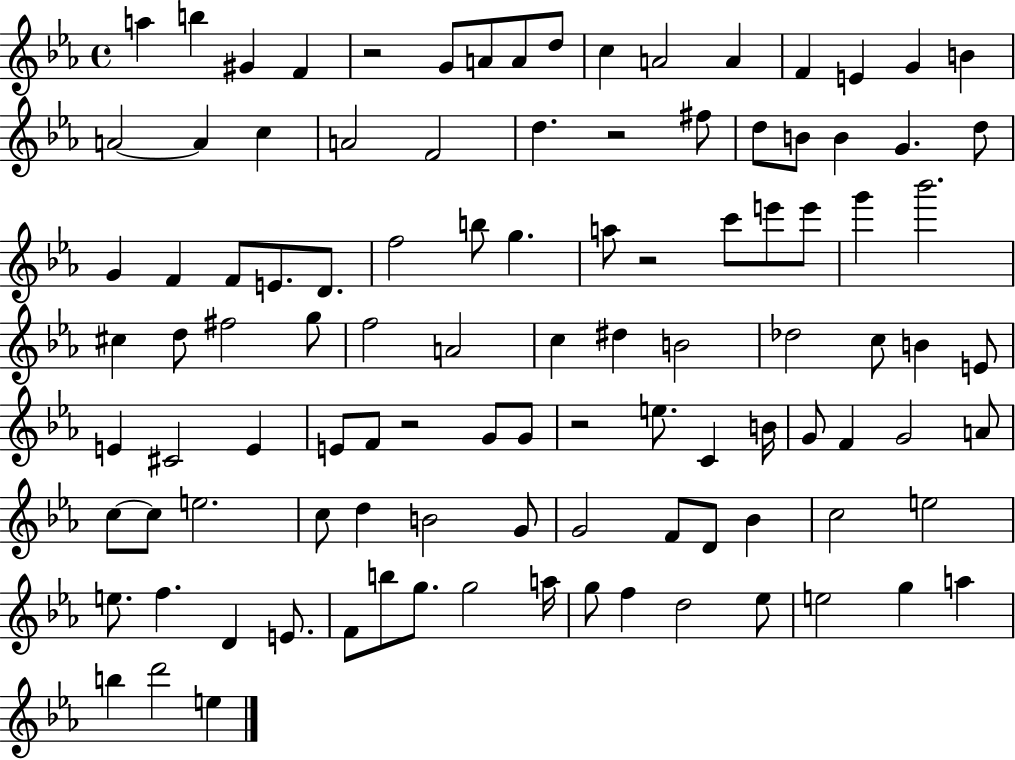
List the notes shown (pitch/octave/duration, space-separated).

A5/q B5/q G#4/q F4/q R/h G4/e A4/e A4/e D5/e C5/q A4/h A4/q F4/q E4/q G4/q B4/q A4/h A4/q C5/q A4/h F4/h D5/q. R/h F#5/e D5/e B4/e B4/q G4/q. D5/e G4/q F4/q F4/e E4/e. D4/e. F5/h B5/e G5/q. A5/e R/h C6/e E6/e E6/e G6/q Bb6/h. C#5/q D5/e F#5/h G5/e F5/h A4/h C5/q D#5/q B4/h Db5/h C5/e B4/q E4/e E4/q C#4/h E4/q E4/e F4/e R/h G4/e G4/e R/h E5/e. C4/q B4/s G4/e F4/q G4/h A4/e C5/e C5/e E5/h. C5/e D5/q B4/h G4/e G4/h F4/e D4/e Bb4/q C5/h E5/h E5/e. F5/q. D4/q E4/e. F4/e B5/e G5/e. G5/h A5/s G5/e F5/q D5/h Eb5/e E5/h G5/q A5/q B5/q D6/h E5/q